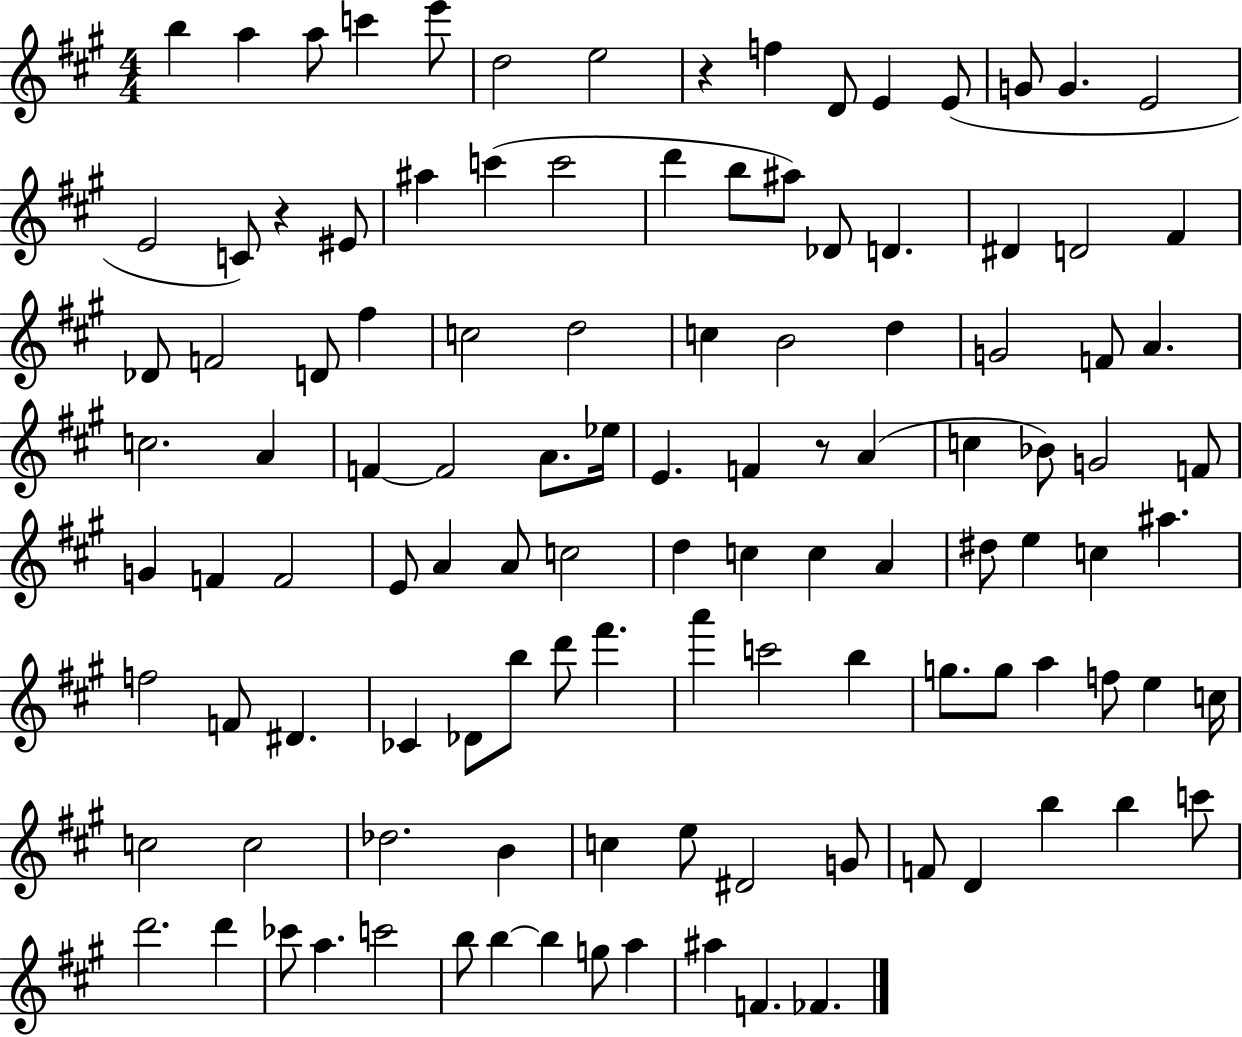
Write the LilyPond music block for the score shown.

{
  \clef treble
  \numericTimeSignature
  \time 4/4
  \key a \major
  b''4 a''4 a''8 c'''4 e'''8 | d''2 e''2 | r4 f''4 d'8 e'4 e'8( | g'8 g'4. e'2 | \break e'2 c'8) r4 eis'8 | ais''4 c'''4( c'''2 | d'''4 b''8 ais''8) des'8 d'4. | dis'4 d'2 fis'4 | \break des'8 f'2 d'8 fis''4 | c''2 d''2 | c''4 b'2 d''4 | g'2 f'8 a'4. | \break c''2. a'4 | f'4~ f'2 a'8. ees''16 | e'4. f'4 r8 a'4( | c''4 bes'8) g'2 f'8 | \break g'4 f'4 f'2 | e'8 a'4 a'8 c''2 | d''4 c''4 c''4 a'4 | dis''8 e''4 c''4 ais''4. | \break f''2 f'8 dis'4. | ces'4 des'8 b''8 d'''8 fis'''4. | a'''4 c'''2 b''4 | g''8. g''8 a''4 f''8 e''4 c''16 | \break c''2 c''2 | des''2. b'4 | c''4 e''8 dis'2 g'8 | f'8 d'4 b''4 b''4 c'''8 | \break d'''2. d'''4 | ces'''8 a''4. c'''2 | b''8 b''4~ b''4 g''8 a''4 | ais''4 f'4. fes'4. | \break \bar "|."
}